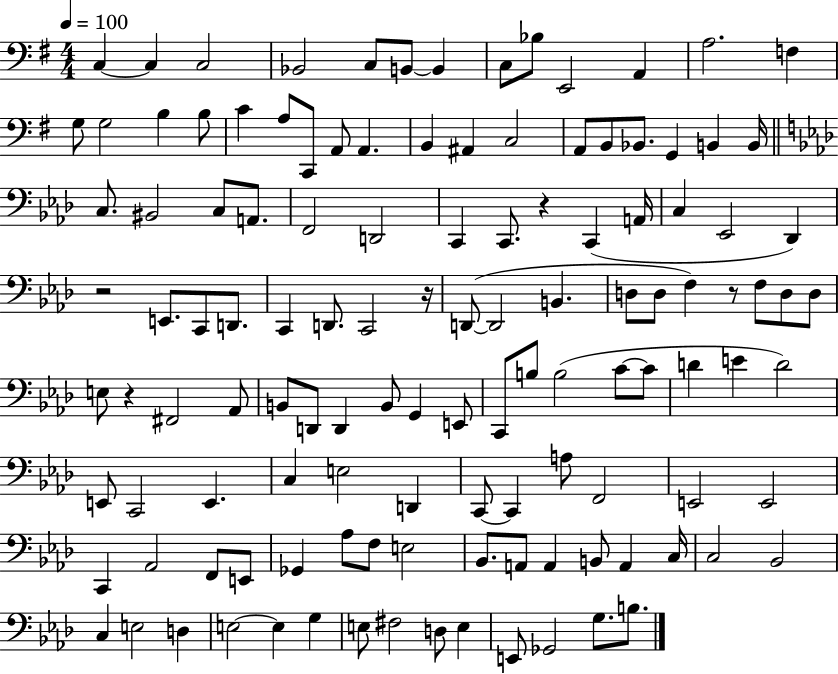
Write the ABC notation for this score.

X:1
T:
M:4/4
L:1/8
Q:1/4=100
K:G clef=bass
C,2- C,2 C,4 | _B,,4 C, =B,,- =B,,2 | C, _B, E,,4 A,,2 | A,6 =F,2 |
G, G,4 B,2 B, | C2 A, C,, A,, A,,3 | B,,2 ^A,,2 C,4 | A,, B,, _B,,3/2 G,,2 =B,,2 =B,,/2 ||
K:Ab clef=bass
C,3/2 ^B,,4 C, =A,,3/2 | F,,4 =D,,4 | C,,2 C,,3/2 z2 (C,,2 =A,,/2 | C,2 E,,4 D,,2) |
z4 =E,,3/2 C,, =D,,3/2 | C,,2 =D,,3/2 C,,4 z/2 | (=D,,- =D,,4 =B,,3 | =D, =D, F,2) z F, =D, =D, |
=E, z2 ^F,,4 A,, | =B,, =D,, =D,,2 =B,, G,,2 =E,, | C,, =B, (=B,4 C- C | =D2 =E2 =D4) |
=E,, C,,4 =E,,3 | C,2 =E,4 =D,,2 | C,,- C,,2 =A, F,,4 | =E,,4 =E,,4 |
C,,2 A,,4 F,, =E,, | _G,,2 A, F, =E,4 | B,,3/2 =A,, =A,,2 =B,, =A,,2 C,/2 | C,4 B,,4 |
C,2 =E,4 =D,2 | =E,4- =E,2 G,2 | =E, ^F,4 =D, =E,2 | =E,, _G,,4 =G,3/2 =B,3/2 |]